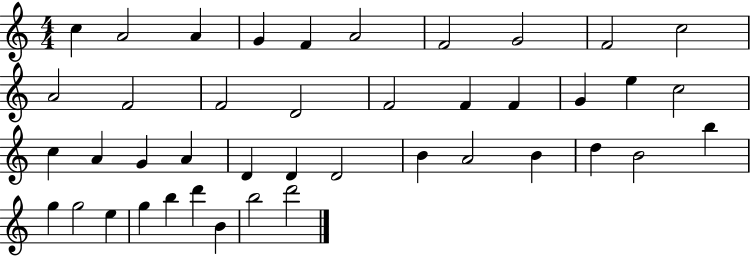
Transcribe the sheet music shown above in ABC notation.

X:1
T:
M:4/4
L:1/8
K:C
c2 A4 A2 | G2 F2 A4 | F4 G4 | F4 c4 |
A4 F4 | F4 D4 | F4 F2 F2 | G2 e2 c4 |
c2 A2 G2 A2 | D2 D2 D4 | B2 A4 B2 | d2 B4 b2 |
g2 g4 e2 | g2 b2 d'2 B2 | b4 d'4 |]